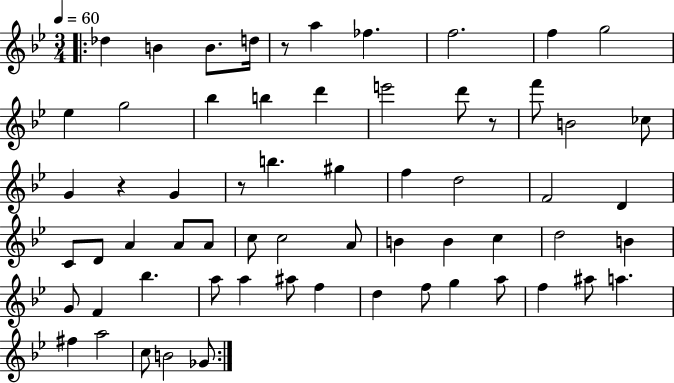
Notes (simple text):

Db5/q B4/q B4/e. D5/s R/e A5/q Fb5/q. F5/h. F5/q G5/h Eb5/q G5/h Bb5/q B5/q D6/q E6/h D6/e R/e F6/e B4/h Cb5/e G4/q R/q G4/q R/e B5/q. G#5/q F5/q D5/h F4/h D4/q C4/e D4/e A4/q A4/e A4/e C5/e C5/h A4/e B4/q B4/q C5/q D5/h B4/q G4/e F4/q Bb5/q. A5/e A5/q A#5/e F5/q D5/q F5/e G5/q A5/e F5/q A#5/e A5/q. F#5/q A5/h C5/e B4/h Gb4/e